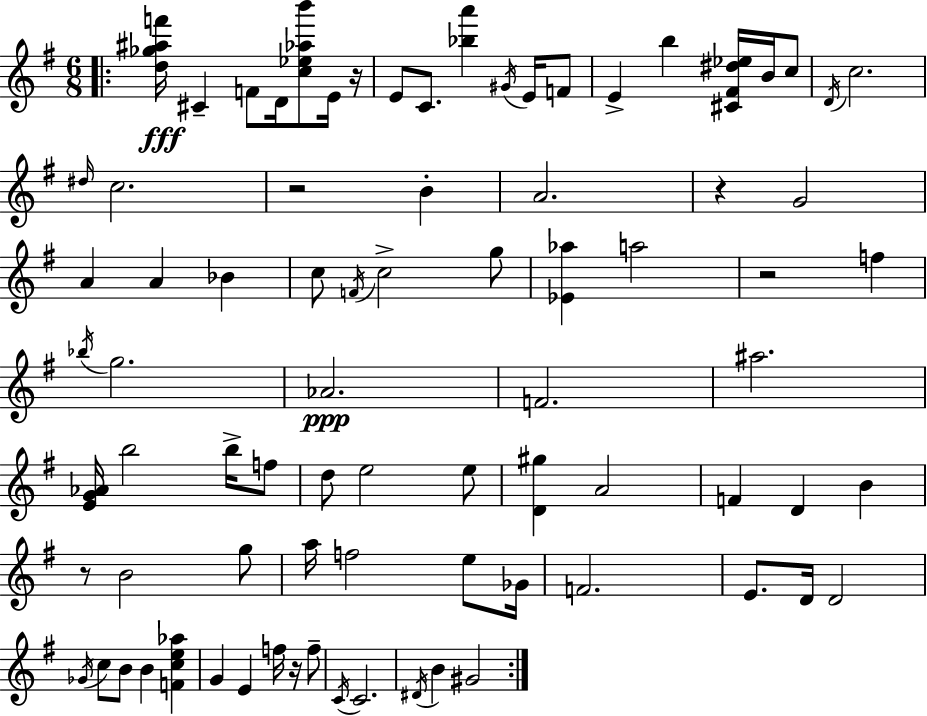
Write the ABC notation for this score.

X:1
T:
M:6/8
L:1/8
K:Em
|: !fff![d_g^a=f']/2 !tenuto!^C2 =F D/2 [=c_e_ab'] =E/2 z/2 | E C3/2 [_ba']2 {/^G/2} E/2 =F | !accent!E2 b2 [^CF^d_e]/2 B/2 =c | {/D/2} c6 |
{^d/2} c6 | z4 .B2 | A6 | z2 G4 |
A2 A2 _B2 | c {/=F/2} !accent!c4 g | [_E_a]2 =a4 | z4 =f2 |
{/_b/2} g6 | !ppp!_A6 | =F6 | ^a6 |
[EG_A]/2 b4 !accent!b/2 =f | d e4 e | [D^g]2 A4 | =F2 D2 B2 |
z B4 g | a/2 =f4 e _G/2 | =F6 | E3/2 D/2 D4 |
{/_G/2} c B B2 [=Fce_a]2 | G2 E2 =f/2 z/2 !tenuto!=f | {/C/2} C6 | {/^D/2} B2 ^G4 :|